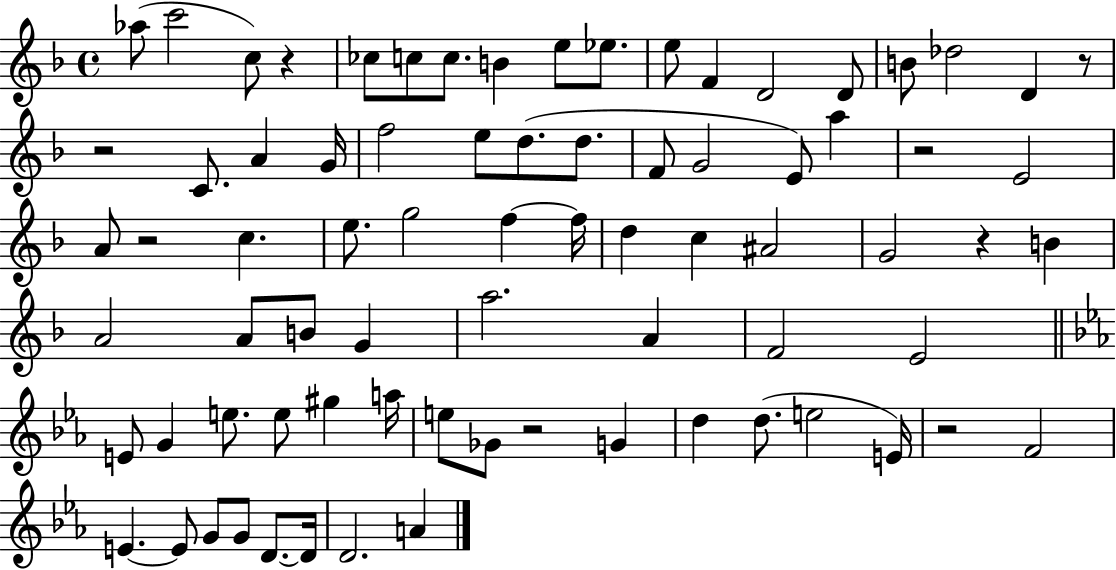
Ab5/e C6/h C5/e R/q Cb5/e C5/e C5/e. B4/q E5/e Eb5/e. E5/e F4/q D4/h D4/e B4/e Db5/h D4/q R/e R/h C4/e. A4/q G4/s F5/h E5/e D5/e. D5/e. F4/e G4/h E4/e A5/q R/h E4/h A4/e R/h C5/q. E5/e. G5/h F5/q F5/s D5/q C5/q A#4/h G4/h R/q B4/q A4/h A4/e B4/e G4/q A5/h. A4/q F4/h E4/h E4/e G4/q E5/e. E5/e G#5/q A5/s E5/e Gb4/e R/h G4/q D5/q D5/e. E5/h E4/s R/h F4/h E4/q. E4/e G4/e G4/e D4/e. D4/s D4/h. A4/q